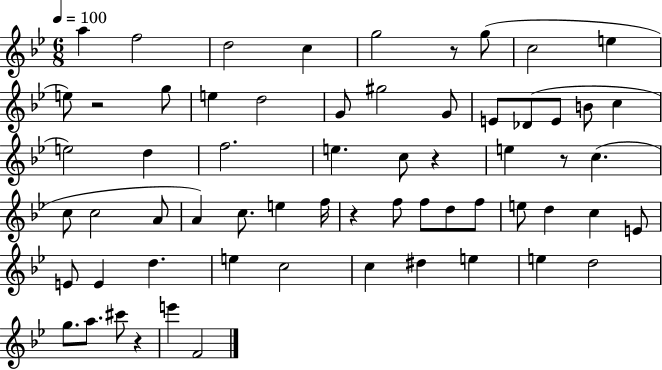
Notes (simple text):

A5/q F5/h D5/h C5/q G5/h R/e G5/e C5/h E5/q E5/e R/h G5/e E5/q D5/h G4/e G#5/h G4/e E4/e Db4/e E4/e B4/e C5/q E5/h D5/q F5/h. E5/q. C5/e R/q E5/q R/e C5/q. C5/e C5/h A4/e A4/q C5/e. E5/q F5/s R/q F5/e F5/e D5/e F5/e E5/e D5/q C5/q E4/e E4/e E4/q D5/q. E5/q C5/h C5/q D#5/q E5/q E5/q D5/h G5/e. A5/e. C#6/e R/q E6/q F4/h